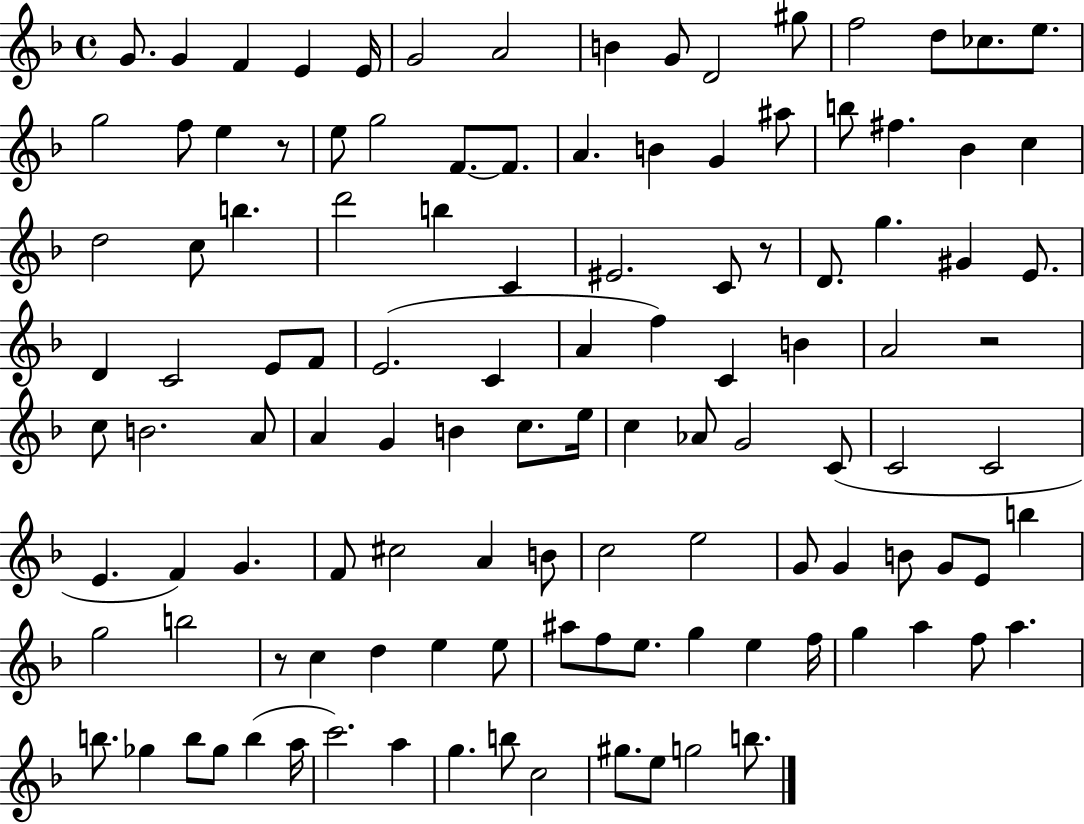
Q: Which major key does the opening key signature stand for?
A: F major